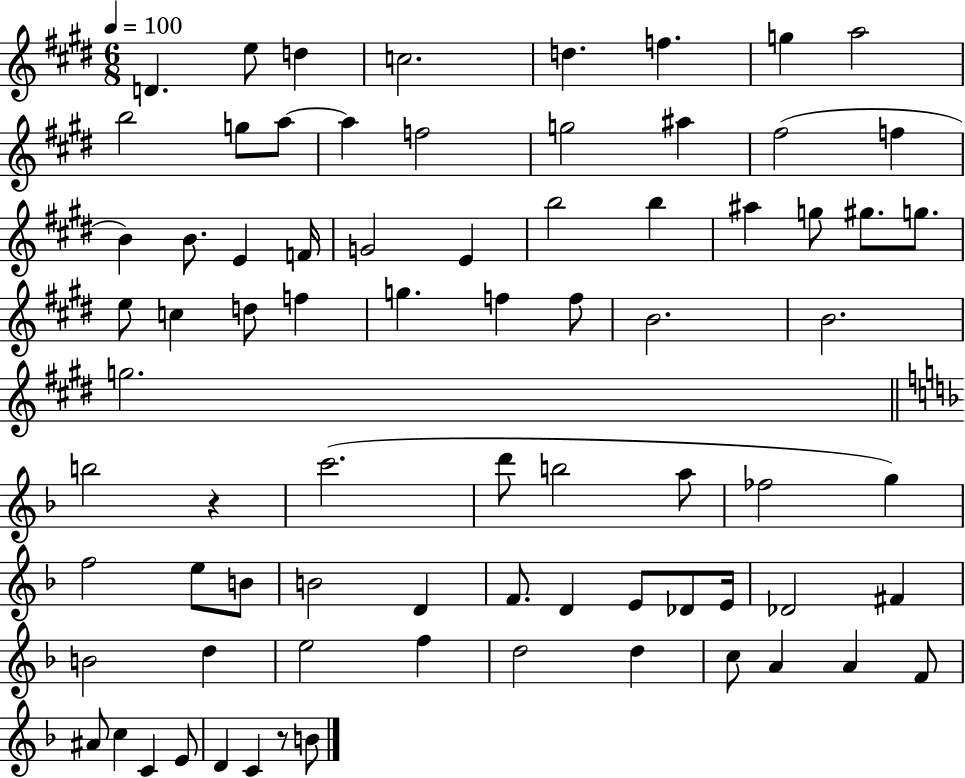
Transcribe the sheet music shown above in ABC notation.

X:1
T:
M:6/8
L:1/8
Q:1/4=100
K:E
=D3 e =d2 | =c6 | =d3 =f3 | =g2 a4 |
b4 =g a- | a2 =f4 | =g4 ^a2 | (f4 =f2 |
B2) B3/2 E2 =F/2 | =G4 E2 | b4 b2 | ^a2 =g ^g3/2 =g3/2 |
e =c2 =d =f2 | =g3 =f2 =f | B6 | B6 |
=g6 ||
K:F
=b4 z2 | (c'6 | d' =b4 a | _f4 g2) |
f4 e =B | =B4 D2 | F3/2 D2 E _D E/2 | _D4 ^F2 |
=B4 d2 | e4 f2 | d4 d2 | c A2 A2 F |
^A c2 C2 E | D2 C2 z =B |]